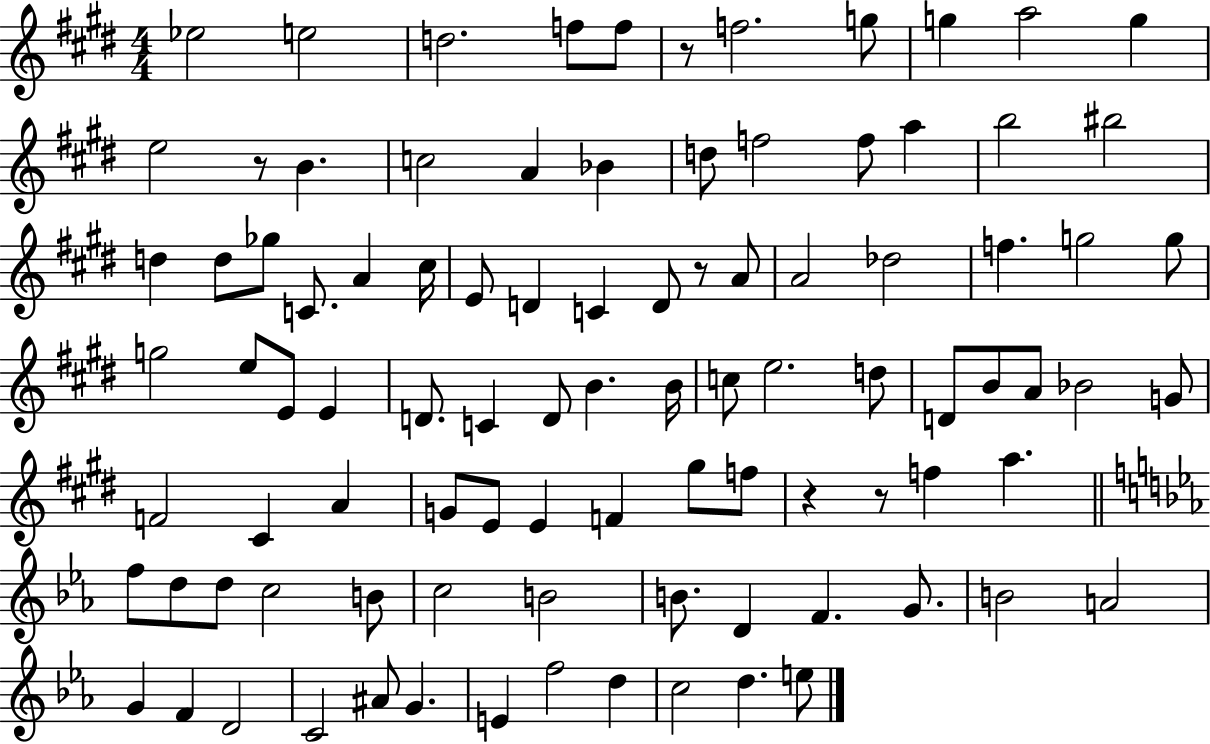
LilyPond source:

{
  \clef treble
  \numericTimeSignature
  \time 4/4
  \key e \major
  ees''2 e''2 | d''2. f''8 f''8 | r8 f''2. g''8 | g''4 a''2 g''4 | \break e''2 r8 b'4. | c''2 a'4 bes'4 | d''8 f''2 f''8 a''4 | b''2 bis''2 | \break d''4 d''8 ges''8 c'8. a'4 cis''16 | e'8 d'4 c'4 d'8 r8 a'8 | a'2 des''2 | f''4. g''2 g''8 | \break g''2 e''8 e'8 e'4 | d'8. c'4 d'8 b'4. b'16 | c''8 e''2. d''8 | d'8 b'8 a'8 bes'2 g'8 | \break f'2 cis'4 a'4 | g'8 e'8 e'4 f'4 gis''8 f''8 | r4 r8 f''4 a''4. | \bar "||" \break \key ees \major f''8 d''8 d''8 c''2 b'8 | c''2 b'2 | b'8. d'4 f'4. g'8. | b'2 a'2 | \break g'4 f'4 d'2 | c'2 ais'8 g'4. | e'4 f''2 d''4 | c''2 d''4. e''8 | \break \bar "|."
}